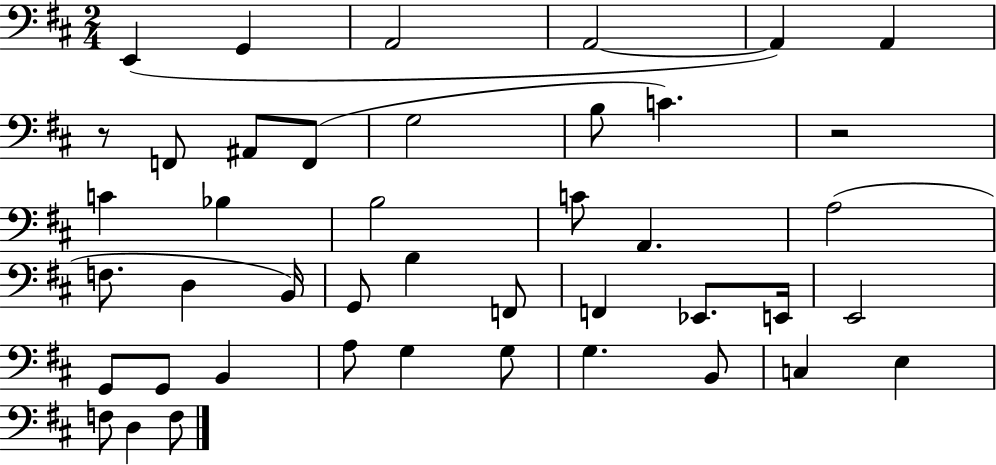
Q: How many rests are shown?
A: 2